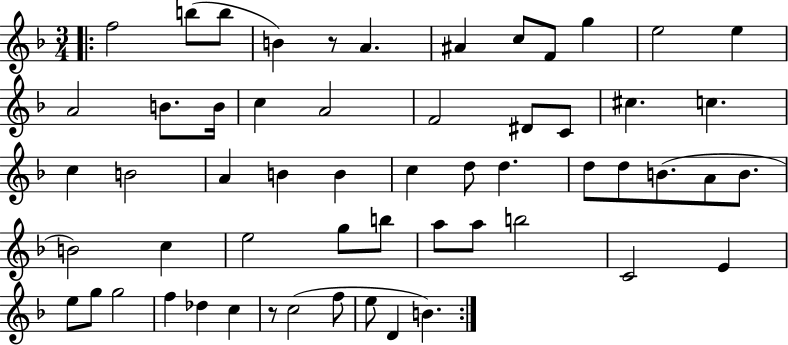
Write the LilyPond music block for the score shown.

{
  \clef treble
  \numericTimeSignature
  \time 3/4
  \key f \major
  \repeat volta 2 { \bar ".|:" f''2 b''8( b''8 | b'4) r8 a'4. | ais'4 c''8 f'8 g''4 | e''2 e''4 | \break a'2 b'8. b'16 | c''4 a'2 | f'2 dis'8 c'8 | cis''4. c''4. | \break c''4 b'2 | a'4 b'4 b'4 | c''4 d''8 d''4. | d''8 d''8 b'8.( a'8 b'8. | \break b'2) c''4 | e''2 g''8 b''8 | a''8 a''8 b''2 | c'2 e'4 | \break e''8 g''8 g''2 | f''4 des''4 c''4 | r8 c''2( f''8 | e''8 d'4 b'4.) | \break }
}